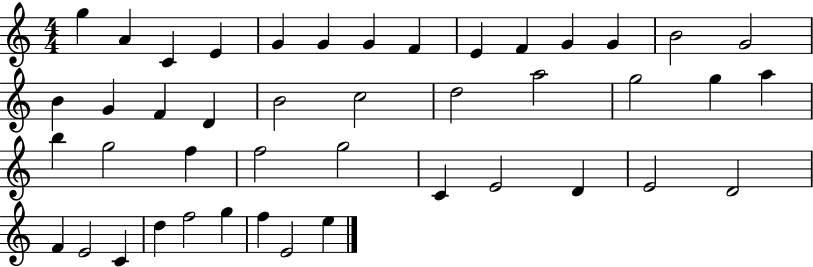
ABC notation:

X:1
T:
M:4/4
L:1/8
K:C
g2 A2 C2 E2 | G2 G2 G2 F2 | E2 F2 G2 G2 | B4 G4 |
B2 G2 F2 D2 | B4 c4 | d4 a4 | g4 g2 a2 |
b2 g4 f2 | f4 g4 | C2 E4 D2 | E4 D4 |
F2 E4 C2 | d2 f4 g2 | f2 E4 e2 |]